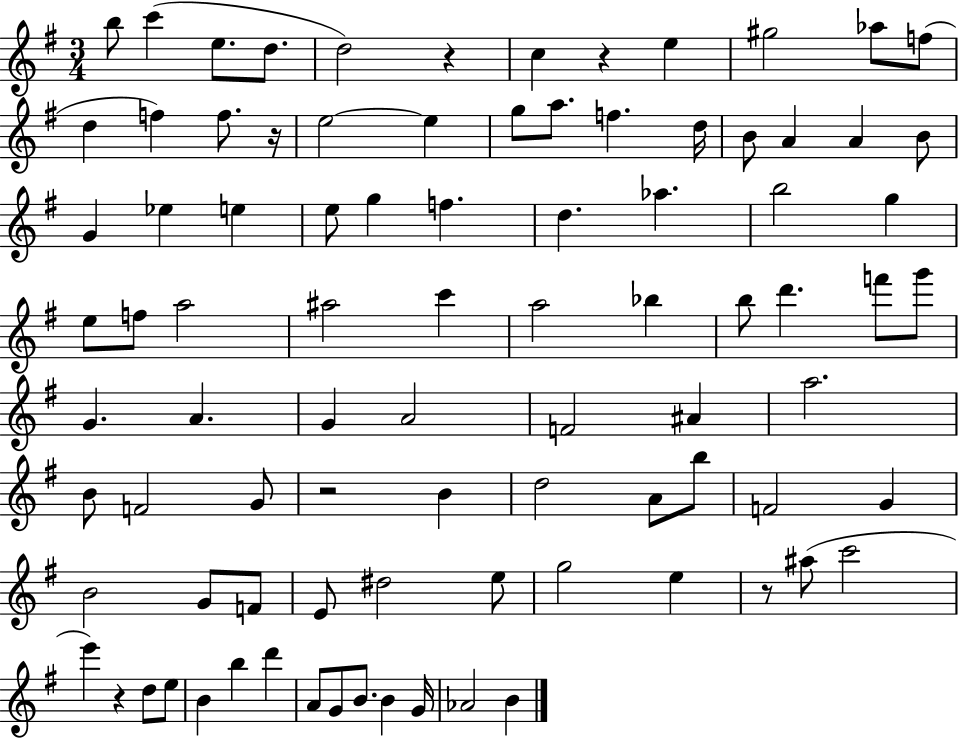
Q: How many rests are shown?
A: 6